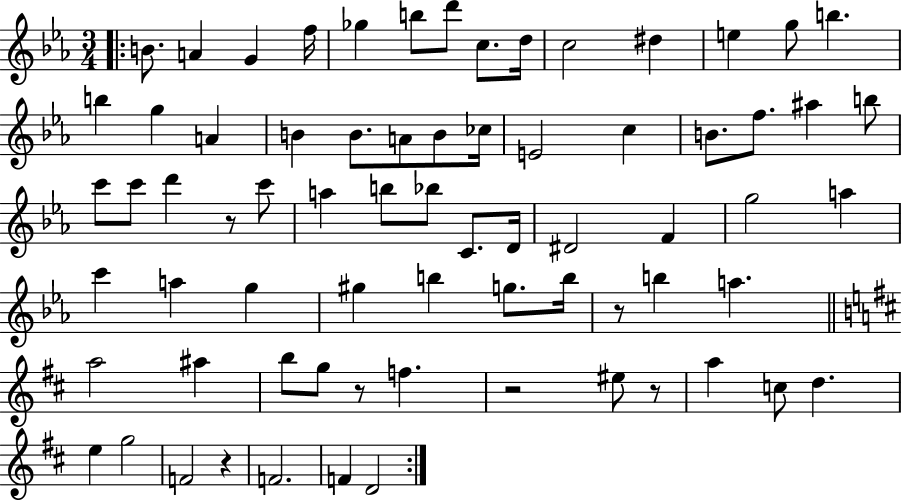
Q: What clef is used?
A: treble